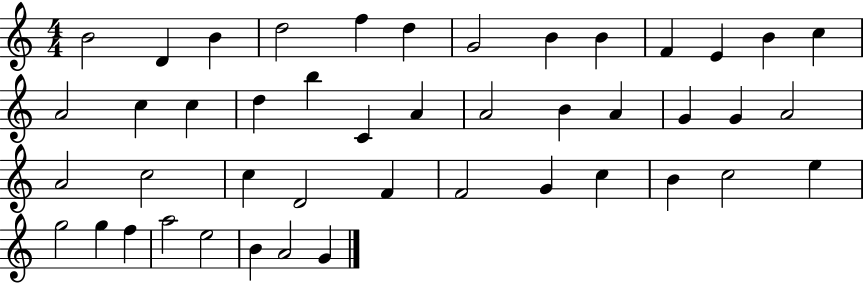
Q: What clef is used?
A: treble